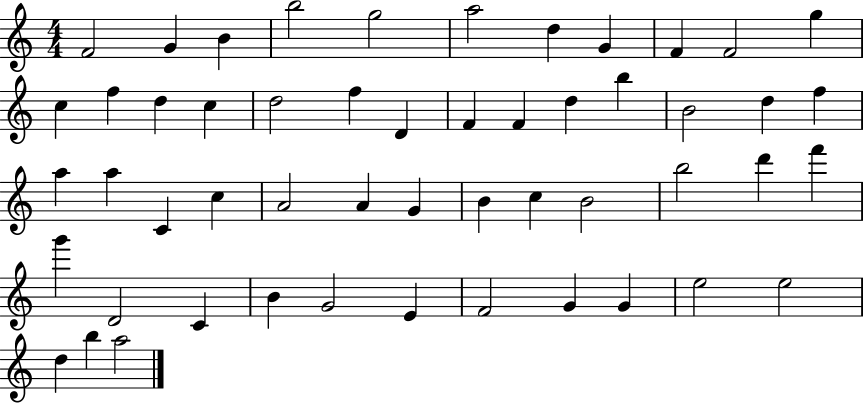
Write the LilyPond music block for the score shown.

{
  \clef treble
  \numericTimeSignature
  \time 4/4
  \key c \major
  f'2 g'4 b'4 | b''2 g''2 | a''2 d''4 g'4 | f'4 f'2 g''4 | \break c''4 f''4 d''4 c''4 | d''2 f''4 d'4 | f'4 f'4 d''4 b''4 | b'2 d''4 f''4 | \break a''4 a''4 c'4 c''4 | a'2 a'4 g'4 | b'4 c''4 b'2 | b''2 d'''4 f'''4 | \break g'''4 d'2 c'4 | b'4 g'2 e'4 | f'2 g'4 g'4 | e''2 e''2 | \break d''4 b''4 a''2 | \bar "|."
}